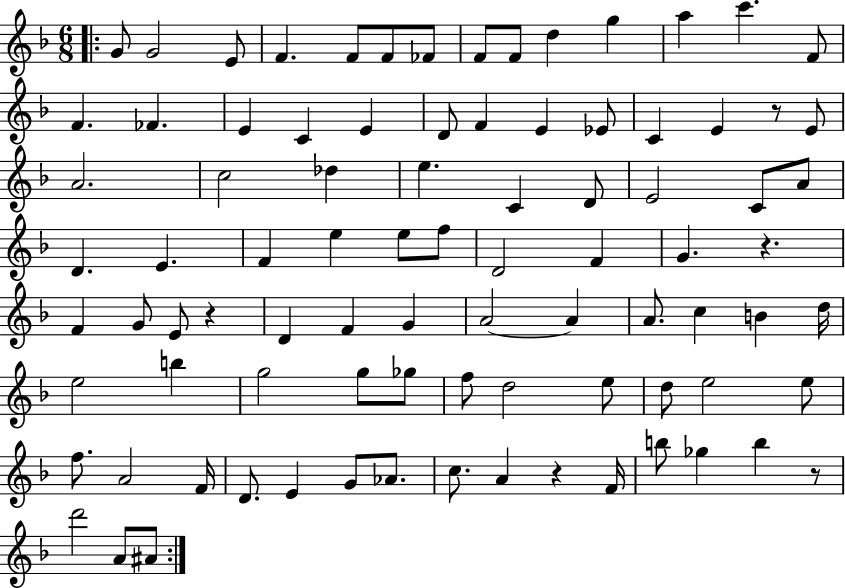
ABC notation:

X:1
T:
M:6/8
L:1/8
K:F
|: G G4 E | F3 F F _F | F F d2 g2 | a2 c'3 F |
F3 _F3 | E2 C2 E2 | D F2 E2 _E | C2 E2 z E |
A6 | c4 _d2 | e3 C2 D | E4 C A |
D3 E3 | F2 e2 e f | D4 F2 | G3 z3 |
F2 G E z2 | D2 F2 G2 | A4- A2 | A3/2 c2 =B2 d/2 |
e4 =b2 | g4 g _g | f d4 e | d e4 e |
f3/2 A4 F/2 | D3/2 E2 G _A3/2 | c3/2 A2 z2 F/2 | =b _g2 =b2 z |
d'4 A ^A :|